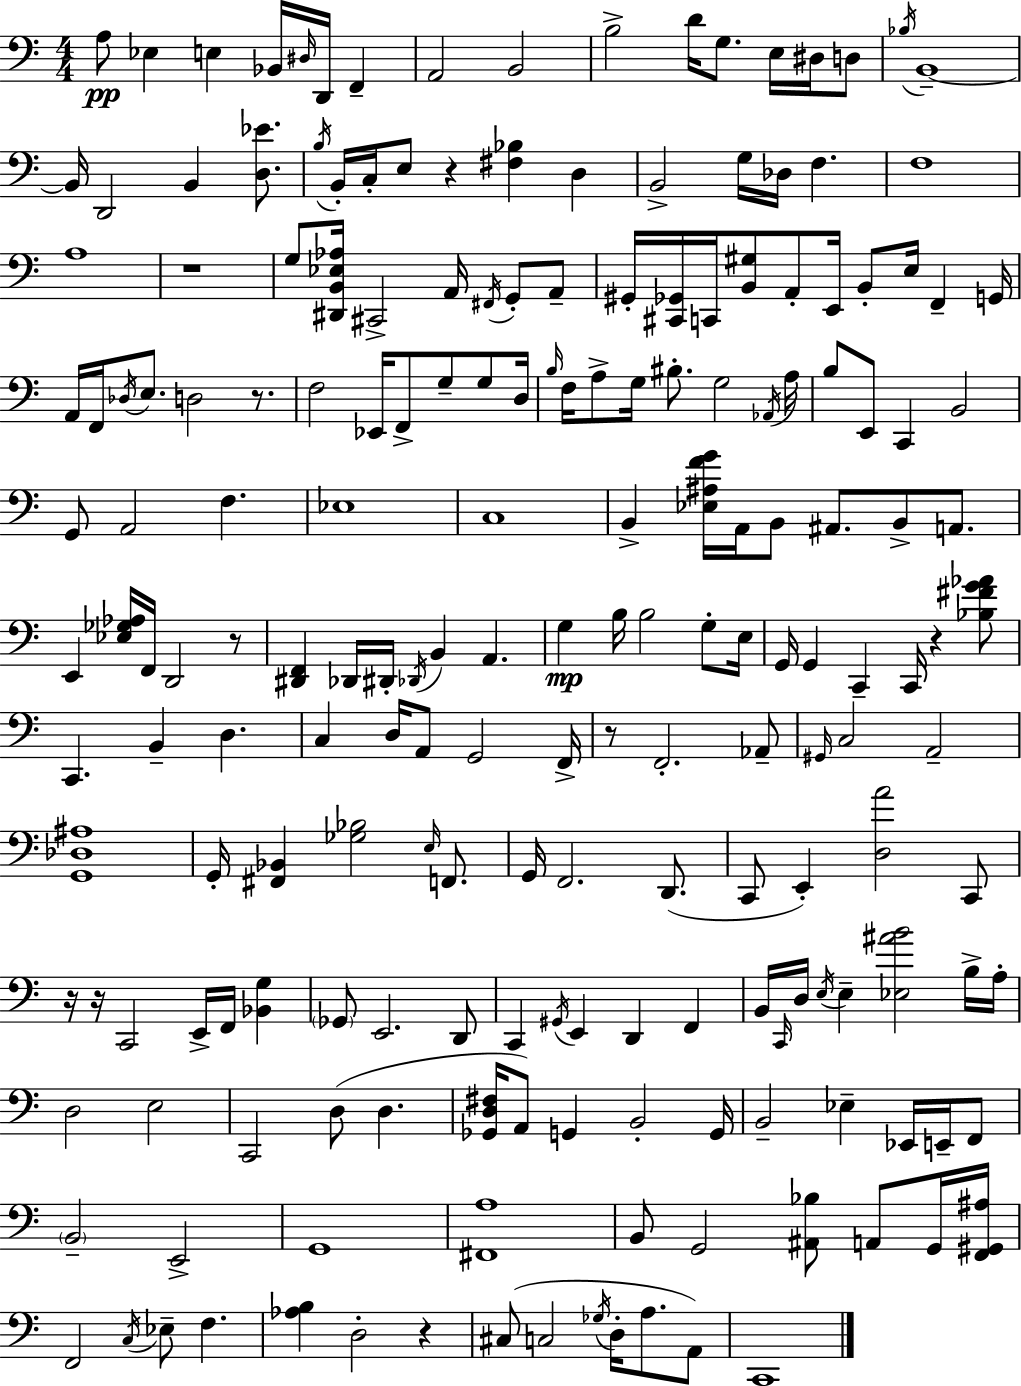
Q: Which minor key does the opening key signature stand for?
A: A minor